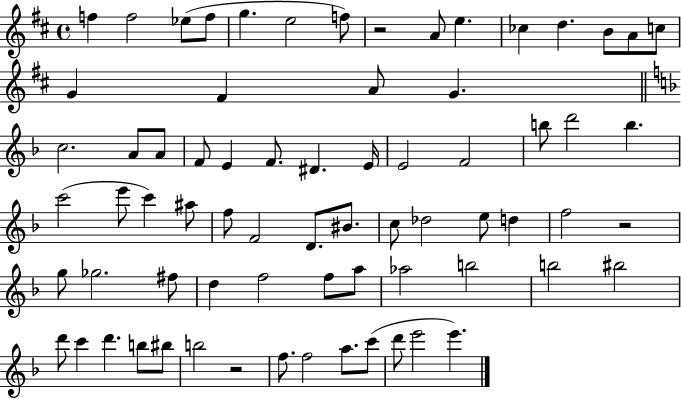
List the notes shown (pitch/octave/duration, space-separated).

F5/q F5/h Eb5/e F5/e G5/q. E5/h F5/e R/h A4/e E5/q. Cb5/q D5/q. B4/e A4/e C5/e G4/q F#4/q A4/e G4/q. C5/h. A4/e A4/e F4/e E4/q F4/e. D#4/q. E4/s E4/h F4/h B5/e D6/h B5/q. C6/h E6/e C6/q A#5/e F5/e F4/h D4/e. B#4/e. C5/e Db5/h E5/e D5/q F5/h R/h G5/e Gb5/h. F#5/e D5/q F5/h F5/e A5/e Ab5/h B5/h B5/h B#5/h D6/e C6/q D6/q. B5/e B#5/e B5/h R/h F5/e. F5/h A5/e. C6/e D6/e E6/h E6/q.